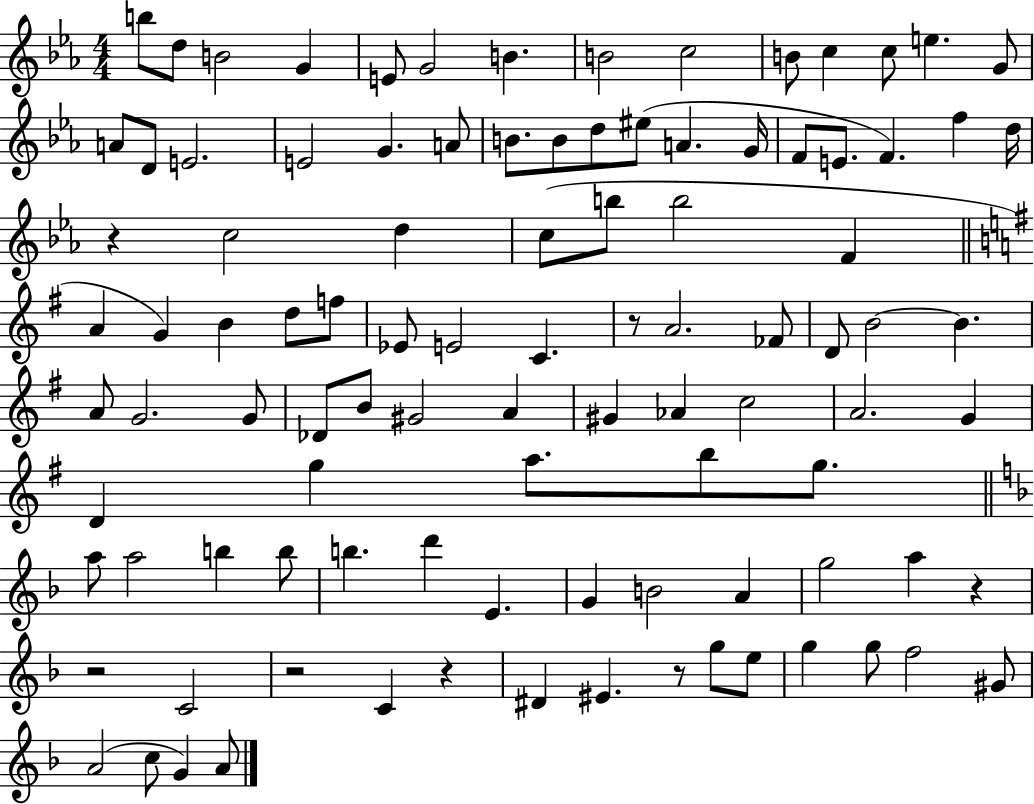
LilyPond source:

{
  \clef treble
  \numericTimeSignature
  \time 4/4
  \key ees \major
  b''8 d''8 b'2 g'4 | e'8 g'2 b'4. | b'2 c''2 | b'8 c''4 c''8 e''4. g'8 | \break a'8 d'8 e'2. | e'2 g'4. a'8 | b'8. b'8 d''8 eis''8( a'4. g'16 | f'8 e'8. f'4.) f''4 d''16 | \break r4 c''2 d''4 | c''8( b''8 b''2 f'4 | \bar "||" \break \key e \minor a'4 g'4) b'4 d''8 f''8 | ees'8 e'2 c'4. | r8 a'2. fes'8 | d'8 b'2~ b'4. | \break a'8 g'2. g'8 | des'8 b'8 gis'2 a'4 | gis'4 aes'4 c''2 | a'2. g'4 | \break d'4 g''4 a''8. b''8 g''8. | \bar "||" \break \key f \major a''8 a''2 b''4 b''8 | b''4. d'''4 e'4. | g'4 b'2 a'4 | g''2 a''4 r4 | \break r2 c'2 | r2 c'4 r4 | dis'4 eis'4. r8 g''8 e''8 | g''4 g''8 f''2 gis'8 | \break a'2( c''8 g'4) a'8 | \bar "|."
}